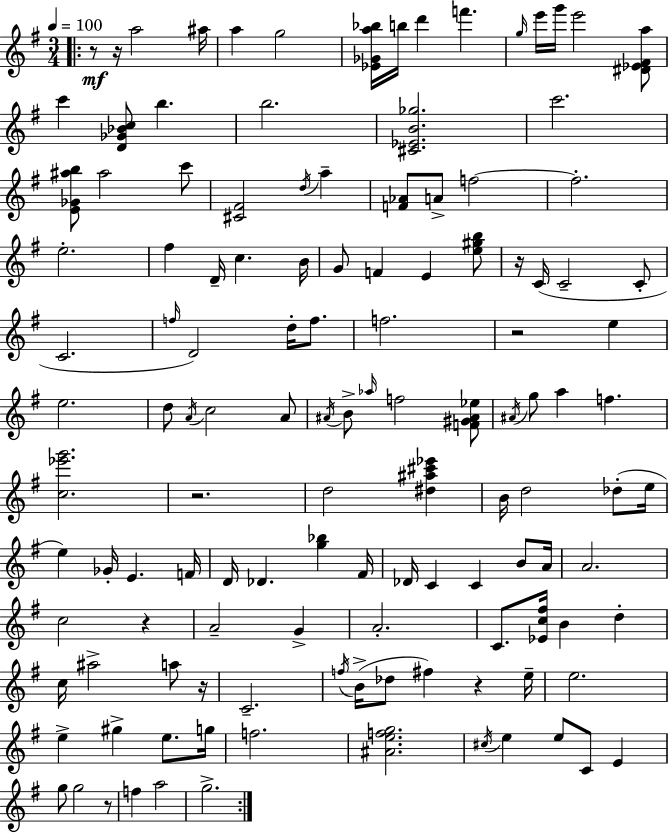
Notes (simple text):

R/e R/s A5/h A#5/s A5/q G5/h [Eb4,Gb4,A5,Bb5]/s B5/s D6/q F6/q. {G5/s} E6/s G6/s E6/h [D#4,Eb4,F#4,A5]/e C6/q [D4,Gb4,Bb4,C5]/e B5/q. B5/h. [C#4,Eb4,B4,Gb5]/h. C6/h. [E4,Gb4,A#5,B5]/e A#5/h C6/e [C#4,F#4]/h {D5/s} A5/q [F4,Ab4]/e A4/e F5/h F5/h. E5/h. F#5/q D4/s C5/q. B4/s G4/e F4/q E4/q [E5,G#5,B5]/e R/s C4/s C4/h C4/e C4/h. {F5/s} D4/h D5/s F5/e. F5/h. R/h E5/q E5/h. D5/e {A4/s} C5/h A4/e {A#4/s} B4/e {Ab5/s} F5/h [F4,G#4,A#4,Eb5]/e {A#4/s} G5/e A5/q F5/q. [C5,Eb6,G6]/h. R/h. D5/h [D#5,A#5,C#6,Eb6]/q B4/s D5/h Db5/e E5/s E5/q Gb4/s E4/q. F4/s D4/s Db4/q. [G5,Bb5]/q F#4/s Db4/s C4/q C4/q B4/e A4/s A4/h. C5/h R/q A4/h G4/q A4/h. C4/e. [Eb4,C5,F#5]/s B4/q D5/q C5/s A#5/h A5/e R/s C4/h. {F5/s} B4/s Db5/e F#5/q R/q E5/s E5/h. E5/q G#5/q E5/e. G5/s F5/h. [A#4,E5,F5,G5]/h. {C#5/s} E5/q E5/e C4/e E4/q G5/e G5/h R/e F5/q A5/h G5/h.